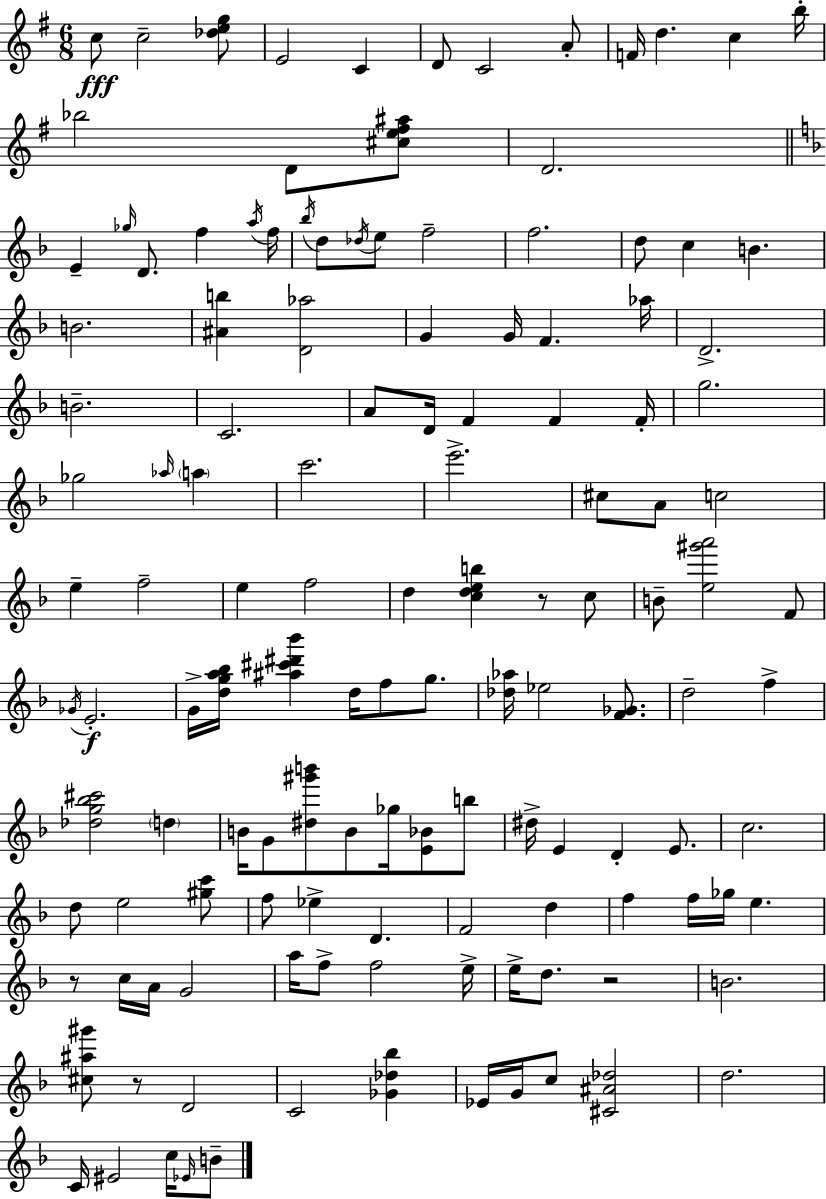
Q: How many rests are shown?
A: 4